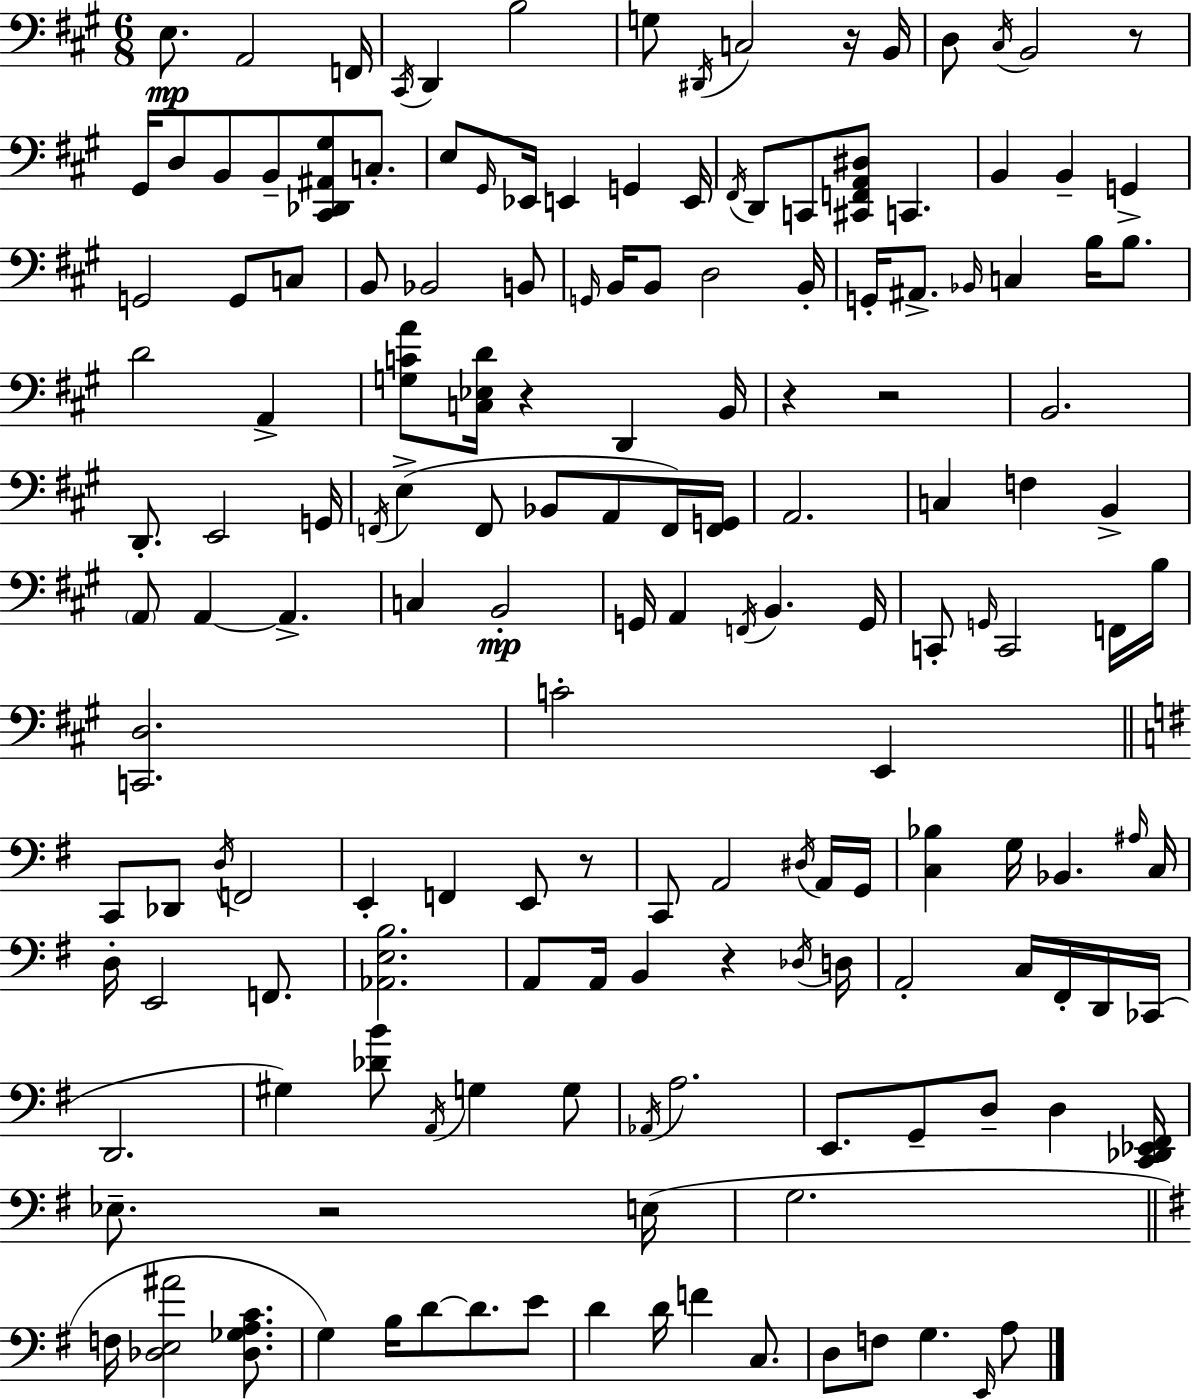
E3/e. A2/h F2/s {C#2/s} D2/q B3/h G3/e {D#2/s} C3/h R/s B2/s D3/e {C#3/s} B2/h R/e G#2/s D3/e B2/e B2/e [C#2,Db2,A#2,G#3]/e C3/e. E3/e {G#2/s} Eb2/s E2/q G2/q E2/s {F#2/s} D2/e C2/e [C#2,F2,A2,D#3]/e C2/q. B2/q B2/q G2/q G2/h G2/e C3/e B2/e Bb2/h B2/e {G2/s} B2/s B2/e D3/h B2/s G2/s A#2/e. {Bb2/s} C3/q B3/s B3/e. D4/h A2/q [G3,C4,A4]/e [C3,Eb3,D4]/s R/q D2/q B2/s R/q R/h B2/h. D2/e. E2/h G2/s {F2/s} E3/q F2/e Bb2/e A2/e F2/s [F2,G2]/s A2/h. C3/q F3/q B2/q A2/e A2/q A2/q. C3/q B2/h G2/s A2/q {F2/s} B2/q. G2/s C2/e {G2/s} C2/h F2/s B3/s [C2,D3]/h. C4/h E2/q C2/e Db2/e {D3/s} F2/h E2/q F2/q E2/e R/e C2/e A2/h {D#3/s} A2/s G2/s [C3,Bb3]/q G3/s Bb2/q. {A#3/s} C3/s D3/s E2/h F2/e. [Ab2,E3,B3]/h. A2/e A2/s B2/q R/q {Db3/s} D3/s A2/h C3/s F#2/s D2/s Cb2/s D2/h. G#3/q [Db4,B4]/e {A2/s} G3/q G3/e {Ab2/s} A3/h. E2/e. G2/e D3/e D3/q [C2,Db2,Eb2,F#2]/s Eb3/e. R/h E3/s G3/h. F3/s [Db3,E3,A#4]/h [Db3,Gb3,A3,C4]/e. G3/q B3/s D4/e D4/e. E4/e D4/q D4/s F4/q C3/e. D3/e F3/e G3/q. {E2/s} A3/e